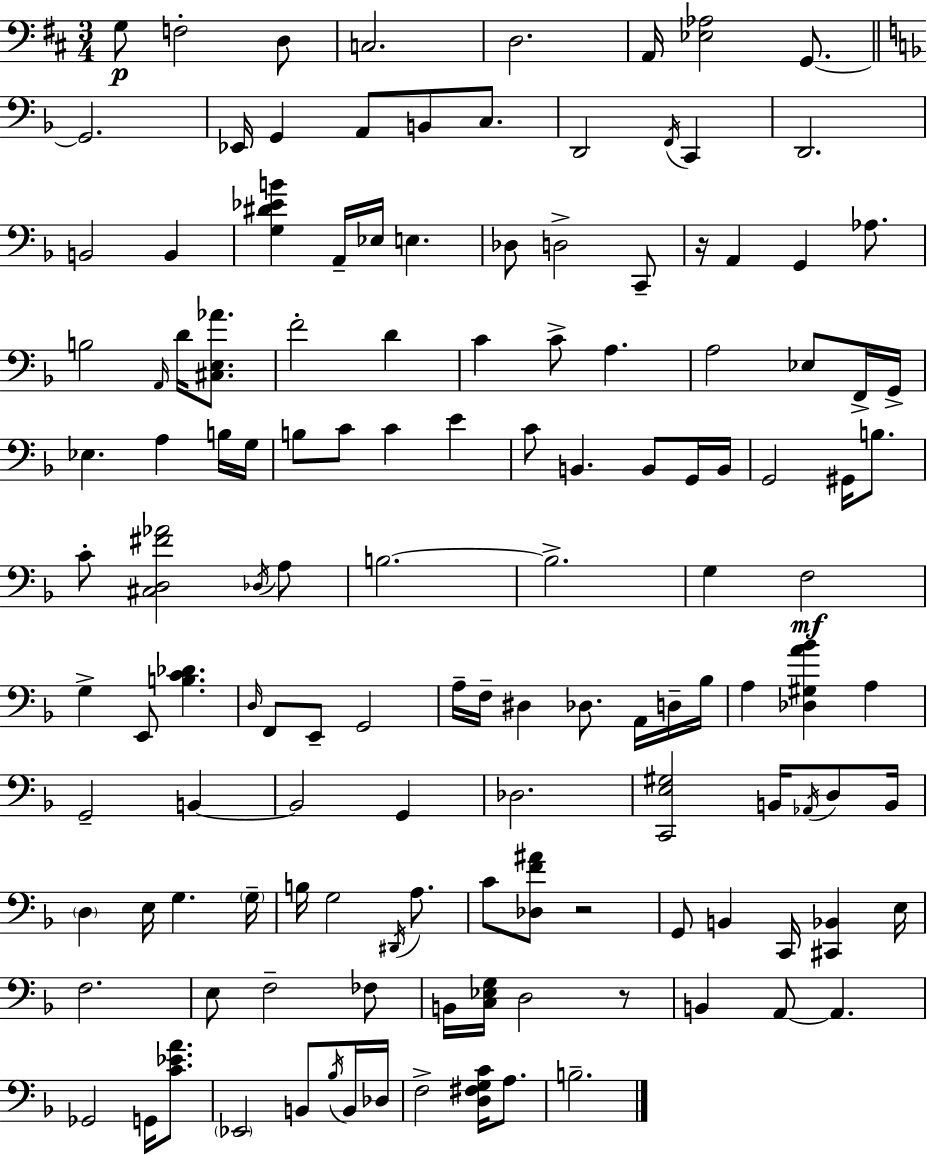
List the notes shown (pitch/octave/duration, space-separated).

G3/e F3/h D3/e C3/h. D3/h. A2/s [Eb3,Ab3]/h G2/e. G2/h. Eb2/s G2/q A2/e B2/e C3/e. D2/h {F2/s} C2/q D2/h. B2/h B2/q [G3,D#4,Eb4,B4]/q A2/s Eb3/s E3/q. Db3/e D3/h C2/e R/s A2/q G2/q Ab3/e. B3/h {A2/s} D4/s [C#3,E3,Ab4]/e. F4/h D4/q C4/q C4/e A3/q. A3/h Eb3/e F2/s G2/s Eb3/q. A3/q B3/s G3/s B3/e C4/e C4/q E4/q C4/e B2/q. B2/e G2/s B2/s G2/h G#2/s B3/e. C4/e [C#3,D3,F#4,Ab4]/h {Db3/s} A3/e B3/h. B3/h. G3/q F3/h G3/q E2/e [B3,C4,Db4]/q. {D3/s} F2/e E2/e G2/h A3/s F3/s D#3/q Db3/e. A2/s D3/s Bb3/s A3/q [Db3,G#3,A4,Bb4]/q A3/q G2/h B2/q B2/h G2/q Db3/h. [C2,E3,G#3]/h B2/s {Ab2/s} D3/e B2/s D3/q E3/s G3/q. G3/s B3/s G3/h {D#2/s} A3/e. C4/e [Db3,F4,A#4]/e R/h G2/e B2/q C2/s [C#2,Bb2]/q E3/s F3/h. E3/e F3/h Fb3/e B2/s [C3,Eb3,G3]/s D3/h R/e B2/q A2/e A2/q. Gb2/h G2/s [C4,Eb4,A4]/e. Eb2/h B2/e {Bb3/s} B2/s Db3/s F3/h [D3,F#3,G3,C4]/s A3/e. B3/h.